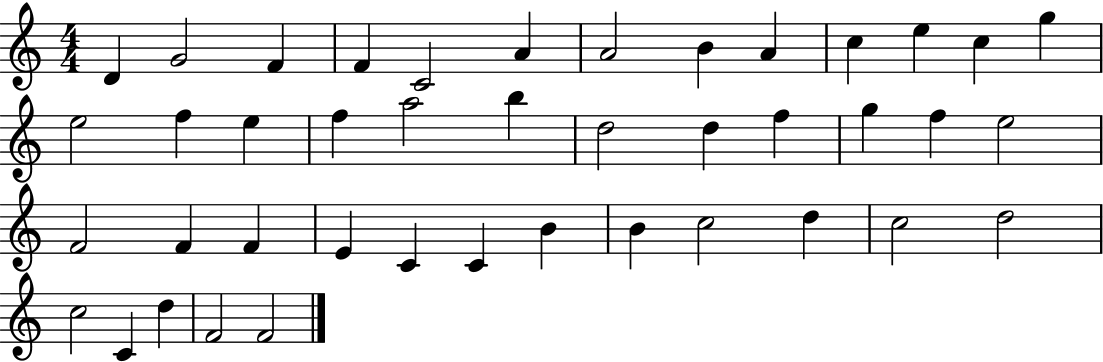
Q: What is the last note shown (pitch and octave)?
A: F4